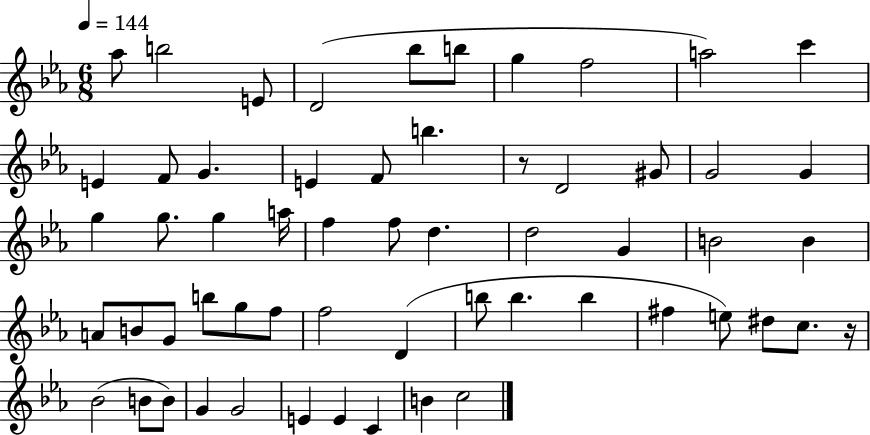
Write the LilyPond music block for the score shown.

{
  \clef treble
  \numericTimeSignature
  \time 6/8
  \key ees \major
  \tempo 4 = 144
  aes''8 b''2 e'8 | d'2( bes''8 b''8 | g''4 f''2 | a''2) c'''4 | \break e'4 f'8 g'4. | e'4 f'8 b''4. | r8 d'2 gis'8 | g'2 g'4 | \break g''4 g''8. g''4 a''16 | f''4 f''8 d''4. | d''2 g'4 | b'2 b'4 | \break a'8 b'8 g'8 b''8 g''8 f''8 | f''2 d'4( | b''8 b''4. b''4 | fis''4 e''8) dis''8 c''8. r16 | \break bes'2( b'8 b'8) | g'4 g'2 | e'4 e'4 c'4 | b'4 c''2 | \break \bar "|."
}